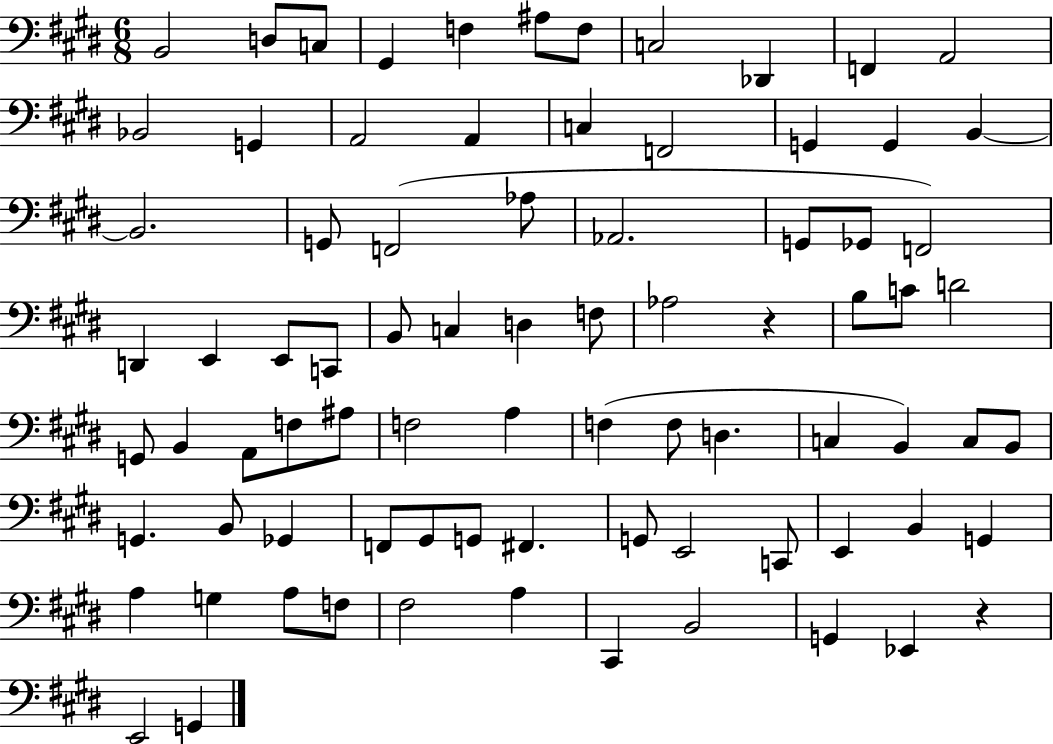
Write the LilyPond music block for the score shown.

{
  \clef bass
  \numericTimeSignature
  \time 6/8
  \key e \major
  b,2 d8 c8 | gis,4 f4 ais8 f8 | c2 des,4 | f,4 a,2 | \break bes,2 g,4 | a,2 a,4 | c4 f,2 | g,4 g,4 b,4~ | \break b,2. | g,8 f,2( aes8 | aes,2. | g,8 ges,8 f,2) | \break d,4 e,4 e,8 c,8 | b,8 c4 d4 f8 | aes2 r4 | b8 c'8 d'2 | \break g,8 b,4 a,8 f8 ais8 | f2 a4 | f4( f8 d4. | c4 b,4) c8 b,8 | \break g,4. b,8 ges,4 | f,8 gis,8 g,8 fis,4. | g,8 e,2 c,8 | e,4 b,4 g,4 | \break a4 g4 a8 f8 | fis2 a4 | cis,4 b,2 | g,4 ees,4 r4 | \break e,2 g,4 | \bar "|."
}